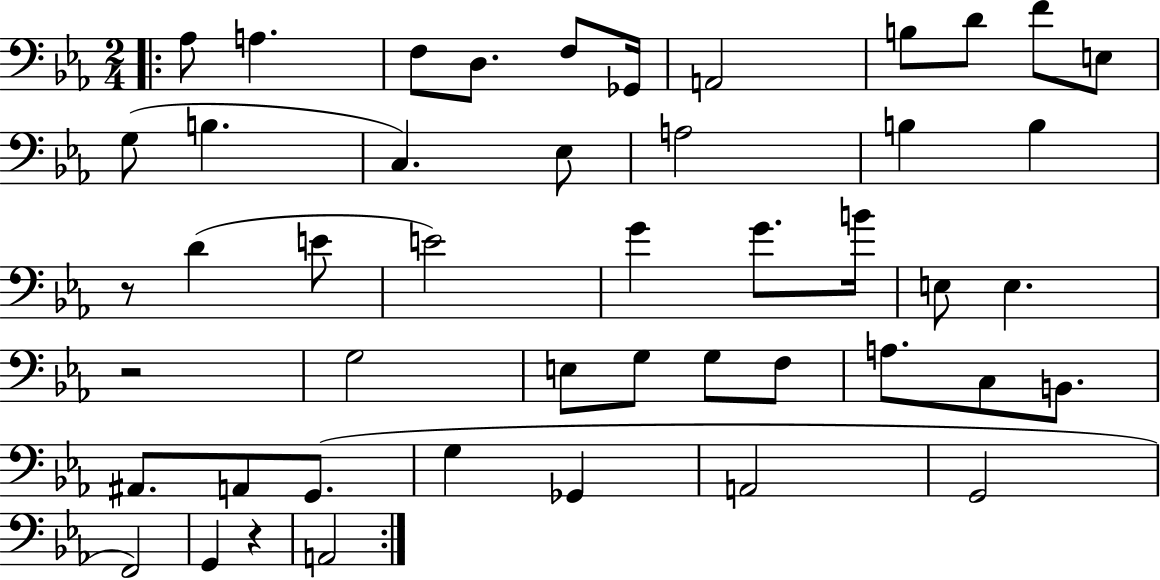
{
  \clef bass
  \numericTimeSignature
  \time 2/4
  \key ees \major
  \repeat volta 2 { \bar ".|:" aes8 a4. | f8 d8. f8 ges,16 | a,2 | b8 d'8 f'8 e8 | \break g8( b4. | c4.) ees8 | a2 | b4 b4 | \break r8 d'4( e'8 | e'2) | g'4 g'8. b'16 | e8 e4. | \break r2 | g2 | e8 g8 g8 f8 | a8. c8 b,8. | \break ais,8. a,8 g,8.( | g4 ges,4 | a,2 | g,2 | \break f,2) | g,4 r4 | a,2 | }
}